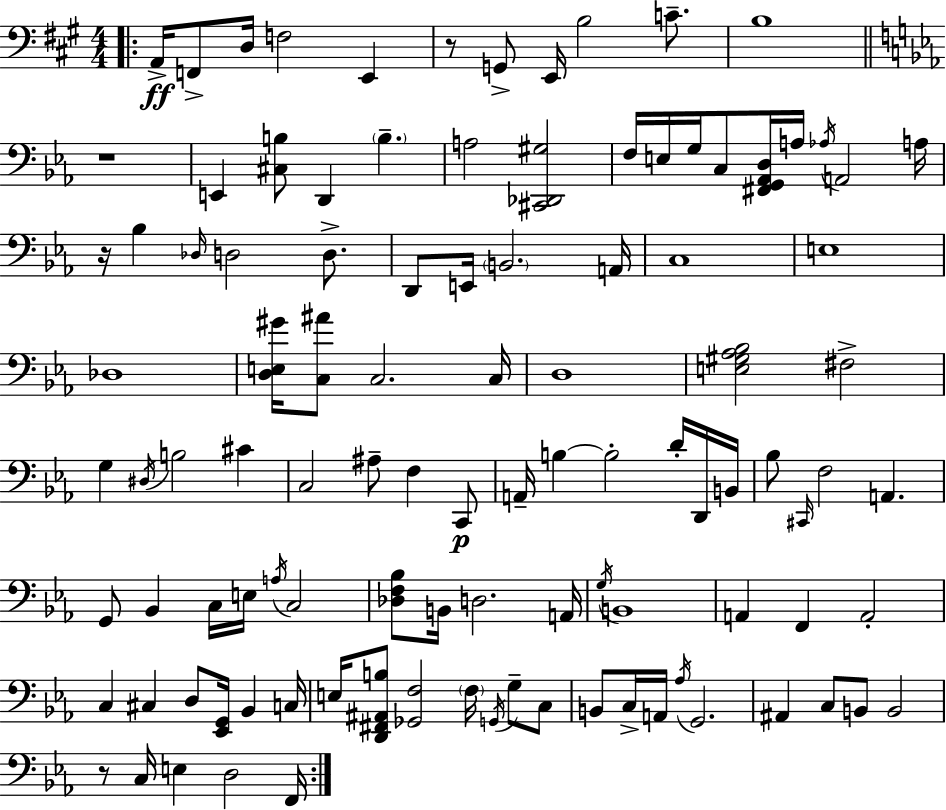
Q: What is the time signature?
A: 4/4